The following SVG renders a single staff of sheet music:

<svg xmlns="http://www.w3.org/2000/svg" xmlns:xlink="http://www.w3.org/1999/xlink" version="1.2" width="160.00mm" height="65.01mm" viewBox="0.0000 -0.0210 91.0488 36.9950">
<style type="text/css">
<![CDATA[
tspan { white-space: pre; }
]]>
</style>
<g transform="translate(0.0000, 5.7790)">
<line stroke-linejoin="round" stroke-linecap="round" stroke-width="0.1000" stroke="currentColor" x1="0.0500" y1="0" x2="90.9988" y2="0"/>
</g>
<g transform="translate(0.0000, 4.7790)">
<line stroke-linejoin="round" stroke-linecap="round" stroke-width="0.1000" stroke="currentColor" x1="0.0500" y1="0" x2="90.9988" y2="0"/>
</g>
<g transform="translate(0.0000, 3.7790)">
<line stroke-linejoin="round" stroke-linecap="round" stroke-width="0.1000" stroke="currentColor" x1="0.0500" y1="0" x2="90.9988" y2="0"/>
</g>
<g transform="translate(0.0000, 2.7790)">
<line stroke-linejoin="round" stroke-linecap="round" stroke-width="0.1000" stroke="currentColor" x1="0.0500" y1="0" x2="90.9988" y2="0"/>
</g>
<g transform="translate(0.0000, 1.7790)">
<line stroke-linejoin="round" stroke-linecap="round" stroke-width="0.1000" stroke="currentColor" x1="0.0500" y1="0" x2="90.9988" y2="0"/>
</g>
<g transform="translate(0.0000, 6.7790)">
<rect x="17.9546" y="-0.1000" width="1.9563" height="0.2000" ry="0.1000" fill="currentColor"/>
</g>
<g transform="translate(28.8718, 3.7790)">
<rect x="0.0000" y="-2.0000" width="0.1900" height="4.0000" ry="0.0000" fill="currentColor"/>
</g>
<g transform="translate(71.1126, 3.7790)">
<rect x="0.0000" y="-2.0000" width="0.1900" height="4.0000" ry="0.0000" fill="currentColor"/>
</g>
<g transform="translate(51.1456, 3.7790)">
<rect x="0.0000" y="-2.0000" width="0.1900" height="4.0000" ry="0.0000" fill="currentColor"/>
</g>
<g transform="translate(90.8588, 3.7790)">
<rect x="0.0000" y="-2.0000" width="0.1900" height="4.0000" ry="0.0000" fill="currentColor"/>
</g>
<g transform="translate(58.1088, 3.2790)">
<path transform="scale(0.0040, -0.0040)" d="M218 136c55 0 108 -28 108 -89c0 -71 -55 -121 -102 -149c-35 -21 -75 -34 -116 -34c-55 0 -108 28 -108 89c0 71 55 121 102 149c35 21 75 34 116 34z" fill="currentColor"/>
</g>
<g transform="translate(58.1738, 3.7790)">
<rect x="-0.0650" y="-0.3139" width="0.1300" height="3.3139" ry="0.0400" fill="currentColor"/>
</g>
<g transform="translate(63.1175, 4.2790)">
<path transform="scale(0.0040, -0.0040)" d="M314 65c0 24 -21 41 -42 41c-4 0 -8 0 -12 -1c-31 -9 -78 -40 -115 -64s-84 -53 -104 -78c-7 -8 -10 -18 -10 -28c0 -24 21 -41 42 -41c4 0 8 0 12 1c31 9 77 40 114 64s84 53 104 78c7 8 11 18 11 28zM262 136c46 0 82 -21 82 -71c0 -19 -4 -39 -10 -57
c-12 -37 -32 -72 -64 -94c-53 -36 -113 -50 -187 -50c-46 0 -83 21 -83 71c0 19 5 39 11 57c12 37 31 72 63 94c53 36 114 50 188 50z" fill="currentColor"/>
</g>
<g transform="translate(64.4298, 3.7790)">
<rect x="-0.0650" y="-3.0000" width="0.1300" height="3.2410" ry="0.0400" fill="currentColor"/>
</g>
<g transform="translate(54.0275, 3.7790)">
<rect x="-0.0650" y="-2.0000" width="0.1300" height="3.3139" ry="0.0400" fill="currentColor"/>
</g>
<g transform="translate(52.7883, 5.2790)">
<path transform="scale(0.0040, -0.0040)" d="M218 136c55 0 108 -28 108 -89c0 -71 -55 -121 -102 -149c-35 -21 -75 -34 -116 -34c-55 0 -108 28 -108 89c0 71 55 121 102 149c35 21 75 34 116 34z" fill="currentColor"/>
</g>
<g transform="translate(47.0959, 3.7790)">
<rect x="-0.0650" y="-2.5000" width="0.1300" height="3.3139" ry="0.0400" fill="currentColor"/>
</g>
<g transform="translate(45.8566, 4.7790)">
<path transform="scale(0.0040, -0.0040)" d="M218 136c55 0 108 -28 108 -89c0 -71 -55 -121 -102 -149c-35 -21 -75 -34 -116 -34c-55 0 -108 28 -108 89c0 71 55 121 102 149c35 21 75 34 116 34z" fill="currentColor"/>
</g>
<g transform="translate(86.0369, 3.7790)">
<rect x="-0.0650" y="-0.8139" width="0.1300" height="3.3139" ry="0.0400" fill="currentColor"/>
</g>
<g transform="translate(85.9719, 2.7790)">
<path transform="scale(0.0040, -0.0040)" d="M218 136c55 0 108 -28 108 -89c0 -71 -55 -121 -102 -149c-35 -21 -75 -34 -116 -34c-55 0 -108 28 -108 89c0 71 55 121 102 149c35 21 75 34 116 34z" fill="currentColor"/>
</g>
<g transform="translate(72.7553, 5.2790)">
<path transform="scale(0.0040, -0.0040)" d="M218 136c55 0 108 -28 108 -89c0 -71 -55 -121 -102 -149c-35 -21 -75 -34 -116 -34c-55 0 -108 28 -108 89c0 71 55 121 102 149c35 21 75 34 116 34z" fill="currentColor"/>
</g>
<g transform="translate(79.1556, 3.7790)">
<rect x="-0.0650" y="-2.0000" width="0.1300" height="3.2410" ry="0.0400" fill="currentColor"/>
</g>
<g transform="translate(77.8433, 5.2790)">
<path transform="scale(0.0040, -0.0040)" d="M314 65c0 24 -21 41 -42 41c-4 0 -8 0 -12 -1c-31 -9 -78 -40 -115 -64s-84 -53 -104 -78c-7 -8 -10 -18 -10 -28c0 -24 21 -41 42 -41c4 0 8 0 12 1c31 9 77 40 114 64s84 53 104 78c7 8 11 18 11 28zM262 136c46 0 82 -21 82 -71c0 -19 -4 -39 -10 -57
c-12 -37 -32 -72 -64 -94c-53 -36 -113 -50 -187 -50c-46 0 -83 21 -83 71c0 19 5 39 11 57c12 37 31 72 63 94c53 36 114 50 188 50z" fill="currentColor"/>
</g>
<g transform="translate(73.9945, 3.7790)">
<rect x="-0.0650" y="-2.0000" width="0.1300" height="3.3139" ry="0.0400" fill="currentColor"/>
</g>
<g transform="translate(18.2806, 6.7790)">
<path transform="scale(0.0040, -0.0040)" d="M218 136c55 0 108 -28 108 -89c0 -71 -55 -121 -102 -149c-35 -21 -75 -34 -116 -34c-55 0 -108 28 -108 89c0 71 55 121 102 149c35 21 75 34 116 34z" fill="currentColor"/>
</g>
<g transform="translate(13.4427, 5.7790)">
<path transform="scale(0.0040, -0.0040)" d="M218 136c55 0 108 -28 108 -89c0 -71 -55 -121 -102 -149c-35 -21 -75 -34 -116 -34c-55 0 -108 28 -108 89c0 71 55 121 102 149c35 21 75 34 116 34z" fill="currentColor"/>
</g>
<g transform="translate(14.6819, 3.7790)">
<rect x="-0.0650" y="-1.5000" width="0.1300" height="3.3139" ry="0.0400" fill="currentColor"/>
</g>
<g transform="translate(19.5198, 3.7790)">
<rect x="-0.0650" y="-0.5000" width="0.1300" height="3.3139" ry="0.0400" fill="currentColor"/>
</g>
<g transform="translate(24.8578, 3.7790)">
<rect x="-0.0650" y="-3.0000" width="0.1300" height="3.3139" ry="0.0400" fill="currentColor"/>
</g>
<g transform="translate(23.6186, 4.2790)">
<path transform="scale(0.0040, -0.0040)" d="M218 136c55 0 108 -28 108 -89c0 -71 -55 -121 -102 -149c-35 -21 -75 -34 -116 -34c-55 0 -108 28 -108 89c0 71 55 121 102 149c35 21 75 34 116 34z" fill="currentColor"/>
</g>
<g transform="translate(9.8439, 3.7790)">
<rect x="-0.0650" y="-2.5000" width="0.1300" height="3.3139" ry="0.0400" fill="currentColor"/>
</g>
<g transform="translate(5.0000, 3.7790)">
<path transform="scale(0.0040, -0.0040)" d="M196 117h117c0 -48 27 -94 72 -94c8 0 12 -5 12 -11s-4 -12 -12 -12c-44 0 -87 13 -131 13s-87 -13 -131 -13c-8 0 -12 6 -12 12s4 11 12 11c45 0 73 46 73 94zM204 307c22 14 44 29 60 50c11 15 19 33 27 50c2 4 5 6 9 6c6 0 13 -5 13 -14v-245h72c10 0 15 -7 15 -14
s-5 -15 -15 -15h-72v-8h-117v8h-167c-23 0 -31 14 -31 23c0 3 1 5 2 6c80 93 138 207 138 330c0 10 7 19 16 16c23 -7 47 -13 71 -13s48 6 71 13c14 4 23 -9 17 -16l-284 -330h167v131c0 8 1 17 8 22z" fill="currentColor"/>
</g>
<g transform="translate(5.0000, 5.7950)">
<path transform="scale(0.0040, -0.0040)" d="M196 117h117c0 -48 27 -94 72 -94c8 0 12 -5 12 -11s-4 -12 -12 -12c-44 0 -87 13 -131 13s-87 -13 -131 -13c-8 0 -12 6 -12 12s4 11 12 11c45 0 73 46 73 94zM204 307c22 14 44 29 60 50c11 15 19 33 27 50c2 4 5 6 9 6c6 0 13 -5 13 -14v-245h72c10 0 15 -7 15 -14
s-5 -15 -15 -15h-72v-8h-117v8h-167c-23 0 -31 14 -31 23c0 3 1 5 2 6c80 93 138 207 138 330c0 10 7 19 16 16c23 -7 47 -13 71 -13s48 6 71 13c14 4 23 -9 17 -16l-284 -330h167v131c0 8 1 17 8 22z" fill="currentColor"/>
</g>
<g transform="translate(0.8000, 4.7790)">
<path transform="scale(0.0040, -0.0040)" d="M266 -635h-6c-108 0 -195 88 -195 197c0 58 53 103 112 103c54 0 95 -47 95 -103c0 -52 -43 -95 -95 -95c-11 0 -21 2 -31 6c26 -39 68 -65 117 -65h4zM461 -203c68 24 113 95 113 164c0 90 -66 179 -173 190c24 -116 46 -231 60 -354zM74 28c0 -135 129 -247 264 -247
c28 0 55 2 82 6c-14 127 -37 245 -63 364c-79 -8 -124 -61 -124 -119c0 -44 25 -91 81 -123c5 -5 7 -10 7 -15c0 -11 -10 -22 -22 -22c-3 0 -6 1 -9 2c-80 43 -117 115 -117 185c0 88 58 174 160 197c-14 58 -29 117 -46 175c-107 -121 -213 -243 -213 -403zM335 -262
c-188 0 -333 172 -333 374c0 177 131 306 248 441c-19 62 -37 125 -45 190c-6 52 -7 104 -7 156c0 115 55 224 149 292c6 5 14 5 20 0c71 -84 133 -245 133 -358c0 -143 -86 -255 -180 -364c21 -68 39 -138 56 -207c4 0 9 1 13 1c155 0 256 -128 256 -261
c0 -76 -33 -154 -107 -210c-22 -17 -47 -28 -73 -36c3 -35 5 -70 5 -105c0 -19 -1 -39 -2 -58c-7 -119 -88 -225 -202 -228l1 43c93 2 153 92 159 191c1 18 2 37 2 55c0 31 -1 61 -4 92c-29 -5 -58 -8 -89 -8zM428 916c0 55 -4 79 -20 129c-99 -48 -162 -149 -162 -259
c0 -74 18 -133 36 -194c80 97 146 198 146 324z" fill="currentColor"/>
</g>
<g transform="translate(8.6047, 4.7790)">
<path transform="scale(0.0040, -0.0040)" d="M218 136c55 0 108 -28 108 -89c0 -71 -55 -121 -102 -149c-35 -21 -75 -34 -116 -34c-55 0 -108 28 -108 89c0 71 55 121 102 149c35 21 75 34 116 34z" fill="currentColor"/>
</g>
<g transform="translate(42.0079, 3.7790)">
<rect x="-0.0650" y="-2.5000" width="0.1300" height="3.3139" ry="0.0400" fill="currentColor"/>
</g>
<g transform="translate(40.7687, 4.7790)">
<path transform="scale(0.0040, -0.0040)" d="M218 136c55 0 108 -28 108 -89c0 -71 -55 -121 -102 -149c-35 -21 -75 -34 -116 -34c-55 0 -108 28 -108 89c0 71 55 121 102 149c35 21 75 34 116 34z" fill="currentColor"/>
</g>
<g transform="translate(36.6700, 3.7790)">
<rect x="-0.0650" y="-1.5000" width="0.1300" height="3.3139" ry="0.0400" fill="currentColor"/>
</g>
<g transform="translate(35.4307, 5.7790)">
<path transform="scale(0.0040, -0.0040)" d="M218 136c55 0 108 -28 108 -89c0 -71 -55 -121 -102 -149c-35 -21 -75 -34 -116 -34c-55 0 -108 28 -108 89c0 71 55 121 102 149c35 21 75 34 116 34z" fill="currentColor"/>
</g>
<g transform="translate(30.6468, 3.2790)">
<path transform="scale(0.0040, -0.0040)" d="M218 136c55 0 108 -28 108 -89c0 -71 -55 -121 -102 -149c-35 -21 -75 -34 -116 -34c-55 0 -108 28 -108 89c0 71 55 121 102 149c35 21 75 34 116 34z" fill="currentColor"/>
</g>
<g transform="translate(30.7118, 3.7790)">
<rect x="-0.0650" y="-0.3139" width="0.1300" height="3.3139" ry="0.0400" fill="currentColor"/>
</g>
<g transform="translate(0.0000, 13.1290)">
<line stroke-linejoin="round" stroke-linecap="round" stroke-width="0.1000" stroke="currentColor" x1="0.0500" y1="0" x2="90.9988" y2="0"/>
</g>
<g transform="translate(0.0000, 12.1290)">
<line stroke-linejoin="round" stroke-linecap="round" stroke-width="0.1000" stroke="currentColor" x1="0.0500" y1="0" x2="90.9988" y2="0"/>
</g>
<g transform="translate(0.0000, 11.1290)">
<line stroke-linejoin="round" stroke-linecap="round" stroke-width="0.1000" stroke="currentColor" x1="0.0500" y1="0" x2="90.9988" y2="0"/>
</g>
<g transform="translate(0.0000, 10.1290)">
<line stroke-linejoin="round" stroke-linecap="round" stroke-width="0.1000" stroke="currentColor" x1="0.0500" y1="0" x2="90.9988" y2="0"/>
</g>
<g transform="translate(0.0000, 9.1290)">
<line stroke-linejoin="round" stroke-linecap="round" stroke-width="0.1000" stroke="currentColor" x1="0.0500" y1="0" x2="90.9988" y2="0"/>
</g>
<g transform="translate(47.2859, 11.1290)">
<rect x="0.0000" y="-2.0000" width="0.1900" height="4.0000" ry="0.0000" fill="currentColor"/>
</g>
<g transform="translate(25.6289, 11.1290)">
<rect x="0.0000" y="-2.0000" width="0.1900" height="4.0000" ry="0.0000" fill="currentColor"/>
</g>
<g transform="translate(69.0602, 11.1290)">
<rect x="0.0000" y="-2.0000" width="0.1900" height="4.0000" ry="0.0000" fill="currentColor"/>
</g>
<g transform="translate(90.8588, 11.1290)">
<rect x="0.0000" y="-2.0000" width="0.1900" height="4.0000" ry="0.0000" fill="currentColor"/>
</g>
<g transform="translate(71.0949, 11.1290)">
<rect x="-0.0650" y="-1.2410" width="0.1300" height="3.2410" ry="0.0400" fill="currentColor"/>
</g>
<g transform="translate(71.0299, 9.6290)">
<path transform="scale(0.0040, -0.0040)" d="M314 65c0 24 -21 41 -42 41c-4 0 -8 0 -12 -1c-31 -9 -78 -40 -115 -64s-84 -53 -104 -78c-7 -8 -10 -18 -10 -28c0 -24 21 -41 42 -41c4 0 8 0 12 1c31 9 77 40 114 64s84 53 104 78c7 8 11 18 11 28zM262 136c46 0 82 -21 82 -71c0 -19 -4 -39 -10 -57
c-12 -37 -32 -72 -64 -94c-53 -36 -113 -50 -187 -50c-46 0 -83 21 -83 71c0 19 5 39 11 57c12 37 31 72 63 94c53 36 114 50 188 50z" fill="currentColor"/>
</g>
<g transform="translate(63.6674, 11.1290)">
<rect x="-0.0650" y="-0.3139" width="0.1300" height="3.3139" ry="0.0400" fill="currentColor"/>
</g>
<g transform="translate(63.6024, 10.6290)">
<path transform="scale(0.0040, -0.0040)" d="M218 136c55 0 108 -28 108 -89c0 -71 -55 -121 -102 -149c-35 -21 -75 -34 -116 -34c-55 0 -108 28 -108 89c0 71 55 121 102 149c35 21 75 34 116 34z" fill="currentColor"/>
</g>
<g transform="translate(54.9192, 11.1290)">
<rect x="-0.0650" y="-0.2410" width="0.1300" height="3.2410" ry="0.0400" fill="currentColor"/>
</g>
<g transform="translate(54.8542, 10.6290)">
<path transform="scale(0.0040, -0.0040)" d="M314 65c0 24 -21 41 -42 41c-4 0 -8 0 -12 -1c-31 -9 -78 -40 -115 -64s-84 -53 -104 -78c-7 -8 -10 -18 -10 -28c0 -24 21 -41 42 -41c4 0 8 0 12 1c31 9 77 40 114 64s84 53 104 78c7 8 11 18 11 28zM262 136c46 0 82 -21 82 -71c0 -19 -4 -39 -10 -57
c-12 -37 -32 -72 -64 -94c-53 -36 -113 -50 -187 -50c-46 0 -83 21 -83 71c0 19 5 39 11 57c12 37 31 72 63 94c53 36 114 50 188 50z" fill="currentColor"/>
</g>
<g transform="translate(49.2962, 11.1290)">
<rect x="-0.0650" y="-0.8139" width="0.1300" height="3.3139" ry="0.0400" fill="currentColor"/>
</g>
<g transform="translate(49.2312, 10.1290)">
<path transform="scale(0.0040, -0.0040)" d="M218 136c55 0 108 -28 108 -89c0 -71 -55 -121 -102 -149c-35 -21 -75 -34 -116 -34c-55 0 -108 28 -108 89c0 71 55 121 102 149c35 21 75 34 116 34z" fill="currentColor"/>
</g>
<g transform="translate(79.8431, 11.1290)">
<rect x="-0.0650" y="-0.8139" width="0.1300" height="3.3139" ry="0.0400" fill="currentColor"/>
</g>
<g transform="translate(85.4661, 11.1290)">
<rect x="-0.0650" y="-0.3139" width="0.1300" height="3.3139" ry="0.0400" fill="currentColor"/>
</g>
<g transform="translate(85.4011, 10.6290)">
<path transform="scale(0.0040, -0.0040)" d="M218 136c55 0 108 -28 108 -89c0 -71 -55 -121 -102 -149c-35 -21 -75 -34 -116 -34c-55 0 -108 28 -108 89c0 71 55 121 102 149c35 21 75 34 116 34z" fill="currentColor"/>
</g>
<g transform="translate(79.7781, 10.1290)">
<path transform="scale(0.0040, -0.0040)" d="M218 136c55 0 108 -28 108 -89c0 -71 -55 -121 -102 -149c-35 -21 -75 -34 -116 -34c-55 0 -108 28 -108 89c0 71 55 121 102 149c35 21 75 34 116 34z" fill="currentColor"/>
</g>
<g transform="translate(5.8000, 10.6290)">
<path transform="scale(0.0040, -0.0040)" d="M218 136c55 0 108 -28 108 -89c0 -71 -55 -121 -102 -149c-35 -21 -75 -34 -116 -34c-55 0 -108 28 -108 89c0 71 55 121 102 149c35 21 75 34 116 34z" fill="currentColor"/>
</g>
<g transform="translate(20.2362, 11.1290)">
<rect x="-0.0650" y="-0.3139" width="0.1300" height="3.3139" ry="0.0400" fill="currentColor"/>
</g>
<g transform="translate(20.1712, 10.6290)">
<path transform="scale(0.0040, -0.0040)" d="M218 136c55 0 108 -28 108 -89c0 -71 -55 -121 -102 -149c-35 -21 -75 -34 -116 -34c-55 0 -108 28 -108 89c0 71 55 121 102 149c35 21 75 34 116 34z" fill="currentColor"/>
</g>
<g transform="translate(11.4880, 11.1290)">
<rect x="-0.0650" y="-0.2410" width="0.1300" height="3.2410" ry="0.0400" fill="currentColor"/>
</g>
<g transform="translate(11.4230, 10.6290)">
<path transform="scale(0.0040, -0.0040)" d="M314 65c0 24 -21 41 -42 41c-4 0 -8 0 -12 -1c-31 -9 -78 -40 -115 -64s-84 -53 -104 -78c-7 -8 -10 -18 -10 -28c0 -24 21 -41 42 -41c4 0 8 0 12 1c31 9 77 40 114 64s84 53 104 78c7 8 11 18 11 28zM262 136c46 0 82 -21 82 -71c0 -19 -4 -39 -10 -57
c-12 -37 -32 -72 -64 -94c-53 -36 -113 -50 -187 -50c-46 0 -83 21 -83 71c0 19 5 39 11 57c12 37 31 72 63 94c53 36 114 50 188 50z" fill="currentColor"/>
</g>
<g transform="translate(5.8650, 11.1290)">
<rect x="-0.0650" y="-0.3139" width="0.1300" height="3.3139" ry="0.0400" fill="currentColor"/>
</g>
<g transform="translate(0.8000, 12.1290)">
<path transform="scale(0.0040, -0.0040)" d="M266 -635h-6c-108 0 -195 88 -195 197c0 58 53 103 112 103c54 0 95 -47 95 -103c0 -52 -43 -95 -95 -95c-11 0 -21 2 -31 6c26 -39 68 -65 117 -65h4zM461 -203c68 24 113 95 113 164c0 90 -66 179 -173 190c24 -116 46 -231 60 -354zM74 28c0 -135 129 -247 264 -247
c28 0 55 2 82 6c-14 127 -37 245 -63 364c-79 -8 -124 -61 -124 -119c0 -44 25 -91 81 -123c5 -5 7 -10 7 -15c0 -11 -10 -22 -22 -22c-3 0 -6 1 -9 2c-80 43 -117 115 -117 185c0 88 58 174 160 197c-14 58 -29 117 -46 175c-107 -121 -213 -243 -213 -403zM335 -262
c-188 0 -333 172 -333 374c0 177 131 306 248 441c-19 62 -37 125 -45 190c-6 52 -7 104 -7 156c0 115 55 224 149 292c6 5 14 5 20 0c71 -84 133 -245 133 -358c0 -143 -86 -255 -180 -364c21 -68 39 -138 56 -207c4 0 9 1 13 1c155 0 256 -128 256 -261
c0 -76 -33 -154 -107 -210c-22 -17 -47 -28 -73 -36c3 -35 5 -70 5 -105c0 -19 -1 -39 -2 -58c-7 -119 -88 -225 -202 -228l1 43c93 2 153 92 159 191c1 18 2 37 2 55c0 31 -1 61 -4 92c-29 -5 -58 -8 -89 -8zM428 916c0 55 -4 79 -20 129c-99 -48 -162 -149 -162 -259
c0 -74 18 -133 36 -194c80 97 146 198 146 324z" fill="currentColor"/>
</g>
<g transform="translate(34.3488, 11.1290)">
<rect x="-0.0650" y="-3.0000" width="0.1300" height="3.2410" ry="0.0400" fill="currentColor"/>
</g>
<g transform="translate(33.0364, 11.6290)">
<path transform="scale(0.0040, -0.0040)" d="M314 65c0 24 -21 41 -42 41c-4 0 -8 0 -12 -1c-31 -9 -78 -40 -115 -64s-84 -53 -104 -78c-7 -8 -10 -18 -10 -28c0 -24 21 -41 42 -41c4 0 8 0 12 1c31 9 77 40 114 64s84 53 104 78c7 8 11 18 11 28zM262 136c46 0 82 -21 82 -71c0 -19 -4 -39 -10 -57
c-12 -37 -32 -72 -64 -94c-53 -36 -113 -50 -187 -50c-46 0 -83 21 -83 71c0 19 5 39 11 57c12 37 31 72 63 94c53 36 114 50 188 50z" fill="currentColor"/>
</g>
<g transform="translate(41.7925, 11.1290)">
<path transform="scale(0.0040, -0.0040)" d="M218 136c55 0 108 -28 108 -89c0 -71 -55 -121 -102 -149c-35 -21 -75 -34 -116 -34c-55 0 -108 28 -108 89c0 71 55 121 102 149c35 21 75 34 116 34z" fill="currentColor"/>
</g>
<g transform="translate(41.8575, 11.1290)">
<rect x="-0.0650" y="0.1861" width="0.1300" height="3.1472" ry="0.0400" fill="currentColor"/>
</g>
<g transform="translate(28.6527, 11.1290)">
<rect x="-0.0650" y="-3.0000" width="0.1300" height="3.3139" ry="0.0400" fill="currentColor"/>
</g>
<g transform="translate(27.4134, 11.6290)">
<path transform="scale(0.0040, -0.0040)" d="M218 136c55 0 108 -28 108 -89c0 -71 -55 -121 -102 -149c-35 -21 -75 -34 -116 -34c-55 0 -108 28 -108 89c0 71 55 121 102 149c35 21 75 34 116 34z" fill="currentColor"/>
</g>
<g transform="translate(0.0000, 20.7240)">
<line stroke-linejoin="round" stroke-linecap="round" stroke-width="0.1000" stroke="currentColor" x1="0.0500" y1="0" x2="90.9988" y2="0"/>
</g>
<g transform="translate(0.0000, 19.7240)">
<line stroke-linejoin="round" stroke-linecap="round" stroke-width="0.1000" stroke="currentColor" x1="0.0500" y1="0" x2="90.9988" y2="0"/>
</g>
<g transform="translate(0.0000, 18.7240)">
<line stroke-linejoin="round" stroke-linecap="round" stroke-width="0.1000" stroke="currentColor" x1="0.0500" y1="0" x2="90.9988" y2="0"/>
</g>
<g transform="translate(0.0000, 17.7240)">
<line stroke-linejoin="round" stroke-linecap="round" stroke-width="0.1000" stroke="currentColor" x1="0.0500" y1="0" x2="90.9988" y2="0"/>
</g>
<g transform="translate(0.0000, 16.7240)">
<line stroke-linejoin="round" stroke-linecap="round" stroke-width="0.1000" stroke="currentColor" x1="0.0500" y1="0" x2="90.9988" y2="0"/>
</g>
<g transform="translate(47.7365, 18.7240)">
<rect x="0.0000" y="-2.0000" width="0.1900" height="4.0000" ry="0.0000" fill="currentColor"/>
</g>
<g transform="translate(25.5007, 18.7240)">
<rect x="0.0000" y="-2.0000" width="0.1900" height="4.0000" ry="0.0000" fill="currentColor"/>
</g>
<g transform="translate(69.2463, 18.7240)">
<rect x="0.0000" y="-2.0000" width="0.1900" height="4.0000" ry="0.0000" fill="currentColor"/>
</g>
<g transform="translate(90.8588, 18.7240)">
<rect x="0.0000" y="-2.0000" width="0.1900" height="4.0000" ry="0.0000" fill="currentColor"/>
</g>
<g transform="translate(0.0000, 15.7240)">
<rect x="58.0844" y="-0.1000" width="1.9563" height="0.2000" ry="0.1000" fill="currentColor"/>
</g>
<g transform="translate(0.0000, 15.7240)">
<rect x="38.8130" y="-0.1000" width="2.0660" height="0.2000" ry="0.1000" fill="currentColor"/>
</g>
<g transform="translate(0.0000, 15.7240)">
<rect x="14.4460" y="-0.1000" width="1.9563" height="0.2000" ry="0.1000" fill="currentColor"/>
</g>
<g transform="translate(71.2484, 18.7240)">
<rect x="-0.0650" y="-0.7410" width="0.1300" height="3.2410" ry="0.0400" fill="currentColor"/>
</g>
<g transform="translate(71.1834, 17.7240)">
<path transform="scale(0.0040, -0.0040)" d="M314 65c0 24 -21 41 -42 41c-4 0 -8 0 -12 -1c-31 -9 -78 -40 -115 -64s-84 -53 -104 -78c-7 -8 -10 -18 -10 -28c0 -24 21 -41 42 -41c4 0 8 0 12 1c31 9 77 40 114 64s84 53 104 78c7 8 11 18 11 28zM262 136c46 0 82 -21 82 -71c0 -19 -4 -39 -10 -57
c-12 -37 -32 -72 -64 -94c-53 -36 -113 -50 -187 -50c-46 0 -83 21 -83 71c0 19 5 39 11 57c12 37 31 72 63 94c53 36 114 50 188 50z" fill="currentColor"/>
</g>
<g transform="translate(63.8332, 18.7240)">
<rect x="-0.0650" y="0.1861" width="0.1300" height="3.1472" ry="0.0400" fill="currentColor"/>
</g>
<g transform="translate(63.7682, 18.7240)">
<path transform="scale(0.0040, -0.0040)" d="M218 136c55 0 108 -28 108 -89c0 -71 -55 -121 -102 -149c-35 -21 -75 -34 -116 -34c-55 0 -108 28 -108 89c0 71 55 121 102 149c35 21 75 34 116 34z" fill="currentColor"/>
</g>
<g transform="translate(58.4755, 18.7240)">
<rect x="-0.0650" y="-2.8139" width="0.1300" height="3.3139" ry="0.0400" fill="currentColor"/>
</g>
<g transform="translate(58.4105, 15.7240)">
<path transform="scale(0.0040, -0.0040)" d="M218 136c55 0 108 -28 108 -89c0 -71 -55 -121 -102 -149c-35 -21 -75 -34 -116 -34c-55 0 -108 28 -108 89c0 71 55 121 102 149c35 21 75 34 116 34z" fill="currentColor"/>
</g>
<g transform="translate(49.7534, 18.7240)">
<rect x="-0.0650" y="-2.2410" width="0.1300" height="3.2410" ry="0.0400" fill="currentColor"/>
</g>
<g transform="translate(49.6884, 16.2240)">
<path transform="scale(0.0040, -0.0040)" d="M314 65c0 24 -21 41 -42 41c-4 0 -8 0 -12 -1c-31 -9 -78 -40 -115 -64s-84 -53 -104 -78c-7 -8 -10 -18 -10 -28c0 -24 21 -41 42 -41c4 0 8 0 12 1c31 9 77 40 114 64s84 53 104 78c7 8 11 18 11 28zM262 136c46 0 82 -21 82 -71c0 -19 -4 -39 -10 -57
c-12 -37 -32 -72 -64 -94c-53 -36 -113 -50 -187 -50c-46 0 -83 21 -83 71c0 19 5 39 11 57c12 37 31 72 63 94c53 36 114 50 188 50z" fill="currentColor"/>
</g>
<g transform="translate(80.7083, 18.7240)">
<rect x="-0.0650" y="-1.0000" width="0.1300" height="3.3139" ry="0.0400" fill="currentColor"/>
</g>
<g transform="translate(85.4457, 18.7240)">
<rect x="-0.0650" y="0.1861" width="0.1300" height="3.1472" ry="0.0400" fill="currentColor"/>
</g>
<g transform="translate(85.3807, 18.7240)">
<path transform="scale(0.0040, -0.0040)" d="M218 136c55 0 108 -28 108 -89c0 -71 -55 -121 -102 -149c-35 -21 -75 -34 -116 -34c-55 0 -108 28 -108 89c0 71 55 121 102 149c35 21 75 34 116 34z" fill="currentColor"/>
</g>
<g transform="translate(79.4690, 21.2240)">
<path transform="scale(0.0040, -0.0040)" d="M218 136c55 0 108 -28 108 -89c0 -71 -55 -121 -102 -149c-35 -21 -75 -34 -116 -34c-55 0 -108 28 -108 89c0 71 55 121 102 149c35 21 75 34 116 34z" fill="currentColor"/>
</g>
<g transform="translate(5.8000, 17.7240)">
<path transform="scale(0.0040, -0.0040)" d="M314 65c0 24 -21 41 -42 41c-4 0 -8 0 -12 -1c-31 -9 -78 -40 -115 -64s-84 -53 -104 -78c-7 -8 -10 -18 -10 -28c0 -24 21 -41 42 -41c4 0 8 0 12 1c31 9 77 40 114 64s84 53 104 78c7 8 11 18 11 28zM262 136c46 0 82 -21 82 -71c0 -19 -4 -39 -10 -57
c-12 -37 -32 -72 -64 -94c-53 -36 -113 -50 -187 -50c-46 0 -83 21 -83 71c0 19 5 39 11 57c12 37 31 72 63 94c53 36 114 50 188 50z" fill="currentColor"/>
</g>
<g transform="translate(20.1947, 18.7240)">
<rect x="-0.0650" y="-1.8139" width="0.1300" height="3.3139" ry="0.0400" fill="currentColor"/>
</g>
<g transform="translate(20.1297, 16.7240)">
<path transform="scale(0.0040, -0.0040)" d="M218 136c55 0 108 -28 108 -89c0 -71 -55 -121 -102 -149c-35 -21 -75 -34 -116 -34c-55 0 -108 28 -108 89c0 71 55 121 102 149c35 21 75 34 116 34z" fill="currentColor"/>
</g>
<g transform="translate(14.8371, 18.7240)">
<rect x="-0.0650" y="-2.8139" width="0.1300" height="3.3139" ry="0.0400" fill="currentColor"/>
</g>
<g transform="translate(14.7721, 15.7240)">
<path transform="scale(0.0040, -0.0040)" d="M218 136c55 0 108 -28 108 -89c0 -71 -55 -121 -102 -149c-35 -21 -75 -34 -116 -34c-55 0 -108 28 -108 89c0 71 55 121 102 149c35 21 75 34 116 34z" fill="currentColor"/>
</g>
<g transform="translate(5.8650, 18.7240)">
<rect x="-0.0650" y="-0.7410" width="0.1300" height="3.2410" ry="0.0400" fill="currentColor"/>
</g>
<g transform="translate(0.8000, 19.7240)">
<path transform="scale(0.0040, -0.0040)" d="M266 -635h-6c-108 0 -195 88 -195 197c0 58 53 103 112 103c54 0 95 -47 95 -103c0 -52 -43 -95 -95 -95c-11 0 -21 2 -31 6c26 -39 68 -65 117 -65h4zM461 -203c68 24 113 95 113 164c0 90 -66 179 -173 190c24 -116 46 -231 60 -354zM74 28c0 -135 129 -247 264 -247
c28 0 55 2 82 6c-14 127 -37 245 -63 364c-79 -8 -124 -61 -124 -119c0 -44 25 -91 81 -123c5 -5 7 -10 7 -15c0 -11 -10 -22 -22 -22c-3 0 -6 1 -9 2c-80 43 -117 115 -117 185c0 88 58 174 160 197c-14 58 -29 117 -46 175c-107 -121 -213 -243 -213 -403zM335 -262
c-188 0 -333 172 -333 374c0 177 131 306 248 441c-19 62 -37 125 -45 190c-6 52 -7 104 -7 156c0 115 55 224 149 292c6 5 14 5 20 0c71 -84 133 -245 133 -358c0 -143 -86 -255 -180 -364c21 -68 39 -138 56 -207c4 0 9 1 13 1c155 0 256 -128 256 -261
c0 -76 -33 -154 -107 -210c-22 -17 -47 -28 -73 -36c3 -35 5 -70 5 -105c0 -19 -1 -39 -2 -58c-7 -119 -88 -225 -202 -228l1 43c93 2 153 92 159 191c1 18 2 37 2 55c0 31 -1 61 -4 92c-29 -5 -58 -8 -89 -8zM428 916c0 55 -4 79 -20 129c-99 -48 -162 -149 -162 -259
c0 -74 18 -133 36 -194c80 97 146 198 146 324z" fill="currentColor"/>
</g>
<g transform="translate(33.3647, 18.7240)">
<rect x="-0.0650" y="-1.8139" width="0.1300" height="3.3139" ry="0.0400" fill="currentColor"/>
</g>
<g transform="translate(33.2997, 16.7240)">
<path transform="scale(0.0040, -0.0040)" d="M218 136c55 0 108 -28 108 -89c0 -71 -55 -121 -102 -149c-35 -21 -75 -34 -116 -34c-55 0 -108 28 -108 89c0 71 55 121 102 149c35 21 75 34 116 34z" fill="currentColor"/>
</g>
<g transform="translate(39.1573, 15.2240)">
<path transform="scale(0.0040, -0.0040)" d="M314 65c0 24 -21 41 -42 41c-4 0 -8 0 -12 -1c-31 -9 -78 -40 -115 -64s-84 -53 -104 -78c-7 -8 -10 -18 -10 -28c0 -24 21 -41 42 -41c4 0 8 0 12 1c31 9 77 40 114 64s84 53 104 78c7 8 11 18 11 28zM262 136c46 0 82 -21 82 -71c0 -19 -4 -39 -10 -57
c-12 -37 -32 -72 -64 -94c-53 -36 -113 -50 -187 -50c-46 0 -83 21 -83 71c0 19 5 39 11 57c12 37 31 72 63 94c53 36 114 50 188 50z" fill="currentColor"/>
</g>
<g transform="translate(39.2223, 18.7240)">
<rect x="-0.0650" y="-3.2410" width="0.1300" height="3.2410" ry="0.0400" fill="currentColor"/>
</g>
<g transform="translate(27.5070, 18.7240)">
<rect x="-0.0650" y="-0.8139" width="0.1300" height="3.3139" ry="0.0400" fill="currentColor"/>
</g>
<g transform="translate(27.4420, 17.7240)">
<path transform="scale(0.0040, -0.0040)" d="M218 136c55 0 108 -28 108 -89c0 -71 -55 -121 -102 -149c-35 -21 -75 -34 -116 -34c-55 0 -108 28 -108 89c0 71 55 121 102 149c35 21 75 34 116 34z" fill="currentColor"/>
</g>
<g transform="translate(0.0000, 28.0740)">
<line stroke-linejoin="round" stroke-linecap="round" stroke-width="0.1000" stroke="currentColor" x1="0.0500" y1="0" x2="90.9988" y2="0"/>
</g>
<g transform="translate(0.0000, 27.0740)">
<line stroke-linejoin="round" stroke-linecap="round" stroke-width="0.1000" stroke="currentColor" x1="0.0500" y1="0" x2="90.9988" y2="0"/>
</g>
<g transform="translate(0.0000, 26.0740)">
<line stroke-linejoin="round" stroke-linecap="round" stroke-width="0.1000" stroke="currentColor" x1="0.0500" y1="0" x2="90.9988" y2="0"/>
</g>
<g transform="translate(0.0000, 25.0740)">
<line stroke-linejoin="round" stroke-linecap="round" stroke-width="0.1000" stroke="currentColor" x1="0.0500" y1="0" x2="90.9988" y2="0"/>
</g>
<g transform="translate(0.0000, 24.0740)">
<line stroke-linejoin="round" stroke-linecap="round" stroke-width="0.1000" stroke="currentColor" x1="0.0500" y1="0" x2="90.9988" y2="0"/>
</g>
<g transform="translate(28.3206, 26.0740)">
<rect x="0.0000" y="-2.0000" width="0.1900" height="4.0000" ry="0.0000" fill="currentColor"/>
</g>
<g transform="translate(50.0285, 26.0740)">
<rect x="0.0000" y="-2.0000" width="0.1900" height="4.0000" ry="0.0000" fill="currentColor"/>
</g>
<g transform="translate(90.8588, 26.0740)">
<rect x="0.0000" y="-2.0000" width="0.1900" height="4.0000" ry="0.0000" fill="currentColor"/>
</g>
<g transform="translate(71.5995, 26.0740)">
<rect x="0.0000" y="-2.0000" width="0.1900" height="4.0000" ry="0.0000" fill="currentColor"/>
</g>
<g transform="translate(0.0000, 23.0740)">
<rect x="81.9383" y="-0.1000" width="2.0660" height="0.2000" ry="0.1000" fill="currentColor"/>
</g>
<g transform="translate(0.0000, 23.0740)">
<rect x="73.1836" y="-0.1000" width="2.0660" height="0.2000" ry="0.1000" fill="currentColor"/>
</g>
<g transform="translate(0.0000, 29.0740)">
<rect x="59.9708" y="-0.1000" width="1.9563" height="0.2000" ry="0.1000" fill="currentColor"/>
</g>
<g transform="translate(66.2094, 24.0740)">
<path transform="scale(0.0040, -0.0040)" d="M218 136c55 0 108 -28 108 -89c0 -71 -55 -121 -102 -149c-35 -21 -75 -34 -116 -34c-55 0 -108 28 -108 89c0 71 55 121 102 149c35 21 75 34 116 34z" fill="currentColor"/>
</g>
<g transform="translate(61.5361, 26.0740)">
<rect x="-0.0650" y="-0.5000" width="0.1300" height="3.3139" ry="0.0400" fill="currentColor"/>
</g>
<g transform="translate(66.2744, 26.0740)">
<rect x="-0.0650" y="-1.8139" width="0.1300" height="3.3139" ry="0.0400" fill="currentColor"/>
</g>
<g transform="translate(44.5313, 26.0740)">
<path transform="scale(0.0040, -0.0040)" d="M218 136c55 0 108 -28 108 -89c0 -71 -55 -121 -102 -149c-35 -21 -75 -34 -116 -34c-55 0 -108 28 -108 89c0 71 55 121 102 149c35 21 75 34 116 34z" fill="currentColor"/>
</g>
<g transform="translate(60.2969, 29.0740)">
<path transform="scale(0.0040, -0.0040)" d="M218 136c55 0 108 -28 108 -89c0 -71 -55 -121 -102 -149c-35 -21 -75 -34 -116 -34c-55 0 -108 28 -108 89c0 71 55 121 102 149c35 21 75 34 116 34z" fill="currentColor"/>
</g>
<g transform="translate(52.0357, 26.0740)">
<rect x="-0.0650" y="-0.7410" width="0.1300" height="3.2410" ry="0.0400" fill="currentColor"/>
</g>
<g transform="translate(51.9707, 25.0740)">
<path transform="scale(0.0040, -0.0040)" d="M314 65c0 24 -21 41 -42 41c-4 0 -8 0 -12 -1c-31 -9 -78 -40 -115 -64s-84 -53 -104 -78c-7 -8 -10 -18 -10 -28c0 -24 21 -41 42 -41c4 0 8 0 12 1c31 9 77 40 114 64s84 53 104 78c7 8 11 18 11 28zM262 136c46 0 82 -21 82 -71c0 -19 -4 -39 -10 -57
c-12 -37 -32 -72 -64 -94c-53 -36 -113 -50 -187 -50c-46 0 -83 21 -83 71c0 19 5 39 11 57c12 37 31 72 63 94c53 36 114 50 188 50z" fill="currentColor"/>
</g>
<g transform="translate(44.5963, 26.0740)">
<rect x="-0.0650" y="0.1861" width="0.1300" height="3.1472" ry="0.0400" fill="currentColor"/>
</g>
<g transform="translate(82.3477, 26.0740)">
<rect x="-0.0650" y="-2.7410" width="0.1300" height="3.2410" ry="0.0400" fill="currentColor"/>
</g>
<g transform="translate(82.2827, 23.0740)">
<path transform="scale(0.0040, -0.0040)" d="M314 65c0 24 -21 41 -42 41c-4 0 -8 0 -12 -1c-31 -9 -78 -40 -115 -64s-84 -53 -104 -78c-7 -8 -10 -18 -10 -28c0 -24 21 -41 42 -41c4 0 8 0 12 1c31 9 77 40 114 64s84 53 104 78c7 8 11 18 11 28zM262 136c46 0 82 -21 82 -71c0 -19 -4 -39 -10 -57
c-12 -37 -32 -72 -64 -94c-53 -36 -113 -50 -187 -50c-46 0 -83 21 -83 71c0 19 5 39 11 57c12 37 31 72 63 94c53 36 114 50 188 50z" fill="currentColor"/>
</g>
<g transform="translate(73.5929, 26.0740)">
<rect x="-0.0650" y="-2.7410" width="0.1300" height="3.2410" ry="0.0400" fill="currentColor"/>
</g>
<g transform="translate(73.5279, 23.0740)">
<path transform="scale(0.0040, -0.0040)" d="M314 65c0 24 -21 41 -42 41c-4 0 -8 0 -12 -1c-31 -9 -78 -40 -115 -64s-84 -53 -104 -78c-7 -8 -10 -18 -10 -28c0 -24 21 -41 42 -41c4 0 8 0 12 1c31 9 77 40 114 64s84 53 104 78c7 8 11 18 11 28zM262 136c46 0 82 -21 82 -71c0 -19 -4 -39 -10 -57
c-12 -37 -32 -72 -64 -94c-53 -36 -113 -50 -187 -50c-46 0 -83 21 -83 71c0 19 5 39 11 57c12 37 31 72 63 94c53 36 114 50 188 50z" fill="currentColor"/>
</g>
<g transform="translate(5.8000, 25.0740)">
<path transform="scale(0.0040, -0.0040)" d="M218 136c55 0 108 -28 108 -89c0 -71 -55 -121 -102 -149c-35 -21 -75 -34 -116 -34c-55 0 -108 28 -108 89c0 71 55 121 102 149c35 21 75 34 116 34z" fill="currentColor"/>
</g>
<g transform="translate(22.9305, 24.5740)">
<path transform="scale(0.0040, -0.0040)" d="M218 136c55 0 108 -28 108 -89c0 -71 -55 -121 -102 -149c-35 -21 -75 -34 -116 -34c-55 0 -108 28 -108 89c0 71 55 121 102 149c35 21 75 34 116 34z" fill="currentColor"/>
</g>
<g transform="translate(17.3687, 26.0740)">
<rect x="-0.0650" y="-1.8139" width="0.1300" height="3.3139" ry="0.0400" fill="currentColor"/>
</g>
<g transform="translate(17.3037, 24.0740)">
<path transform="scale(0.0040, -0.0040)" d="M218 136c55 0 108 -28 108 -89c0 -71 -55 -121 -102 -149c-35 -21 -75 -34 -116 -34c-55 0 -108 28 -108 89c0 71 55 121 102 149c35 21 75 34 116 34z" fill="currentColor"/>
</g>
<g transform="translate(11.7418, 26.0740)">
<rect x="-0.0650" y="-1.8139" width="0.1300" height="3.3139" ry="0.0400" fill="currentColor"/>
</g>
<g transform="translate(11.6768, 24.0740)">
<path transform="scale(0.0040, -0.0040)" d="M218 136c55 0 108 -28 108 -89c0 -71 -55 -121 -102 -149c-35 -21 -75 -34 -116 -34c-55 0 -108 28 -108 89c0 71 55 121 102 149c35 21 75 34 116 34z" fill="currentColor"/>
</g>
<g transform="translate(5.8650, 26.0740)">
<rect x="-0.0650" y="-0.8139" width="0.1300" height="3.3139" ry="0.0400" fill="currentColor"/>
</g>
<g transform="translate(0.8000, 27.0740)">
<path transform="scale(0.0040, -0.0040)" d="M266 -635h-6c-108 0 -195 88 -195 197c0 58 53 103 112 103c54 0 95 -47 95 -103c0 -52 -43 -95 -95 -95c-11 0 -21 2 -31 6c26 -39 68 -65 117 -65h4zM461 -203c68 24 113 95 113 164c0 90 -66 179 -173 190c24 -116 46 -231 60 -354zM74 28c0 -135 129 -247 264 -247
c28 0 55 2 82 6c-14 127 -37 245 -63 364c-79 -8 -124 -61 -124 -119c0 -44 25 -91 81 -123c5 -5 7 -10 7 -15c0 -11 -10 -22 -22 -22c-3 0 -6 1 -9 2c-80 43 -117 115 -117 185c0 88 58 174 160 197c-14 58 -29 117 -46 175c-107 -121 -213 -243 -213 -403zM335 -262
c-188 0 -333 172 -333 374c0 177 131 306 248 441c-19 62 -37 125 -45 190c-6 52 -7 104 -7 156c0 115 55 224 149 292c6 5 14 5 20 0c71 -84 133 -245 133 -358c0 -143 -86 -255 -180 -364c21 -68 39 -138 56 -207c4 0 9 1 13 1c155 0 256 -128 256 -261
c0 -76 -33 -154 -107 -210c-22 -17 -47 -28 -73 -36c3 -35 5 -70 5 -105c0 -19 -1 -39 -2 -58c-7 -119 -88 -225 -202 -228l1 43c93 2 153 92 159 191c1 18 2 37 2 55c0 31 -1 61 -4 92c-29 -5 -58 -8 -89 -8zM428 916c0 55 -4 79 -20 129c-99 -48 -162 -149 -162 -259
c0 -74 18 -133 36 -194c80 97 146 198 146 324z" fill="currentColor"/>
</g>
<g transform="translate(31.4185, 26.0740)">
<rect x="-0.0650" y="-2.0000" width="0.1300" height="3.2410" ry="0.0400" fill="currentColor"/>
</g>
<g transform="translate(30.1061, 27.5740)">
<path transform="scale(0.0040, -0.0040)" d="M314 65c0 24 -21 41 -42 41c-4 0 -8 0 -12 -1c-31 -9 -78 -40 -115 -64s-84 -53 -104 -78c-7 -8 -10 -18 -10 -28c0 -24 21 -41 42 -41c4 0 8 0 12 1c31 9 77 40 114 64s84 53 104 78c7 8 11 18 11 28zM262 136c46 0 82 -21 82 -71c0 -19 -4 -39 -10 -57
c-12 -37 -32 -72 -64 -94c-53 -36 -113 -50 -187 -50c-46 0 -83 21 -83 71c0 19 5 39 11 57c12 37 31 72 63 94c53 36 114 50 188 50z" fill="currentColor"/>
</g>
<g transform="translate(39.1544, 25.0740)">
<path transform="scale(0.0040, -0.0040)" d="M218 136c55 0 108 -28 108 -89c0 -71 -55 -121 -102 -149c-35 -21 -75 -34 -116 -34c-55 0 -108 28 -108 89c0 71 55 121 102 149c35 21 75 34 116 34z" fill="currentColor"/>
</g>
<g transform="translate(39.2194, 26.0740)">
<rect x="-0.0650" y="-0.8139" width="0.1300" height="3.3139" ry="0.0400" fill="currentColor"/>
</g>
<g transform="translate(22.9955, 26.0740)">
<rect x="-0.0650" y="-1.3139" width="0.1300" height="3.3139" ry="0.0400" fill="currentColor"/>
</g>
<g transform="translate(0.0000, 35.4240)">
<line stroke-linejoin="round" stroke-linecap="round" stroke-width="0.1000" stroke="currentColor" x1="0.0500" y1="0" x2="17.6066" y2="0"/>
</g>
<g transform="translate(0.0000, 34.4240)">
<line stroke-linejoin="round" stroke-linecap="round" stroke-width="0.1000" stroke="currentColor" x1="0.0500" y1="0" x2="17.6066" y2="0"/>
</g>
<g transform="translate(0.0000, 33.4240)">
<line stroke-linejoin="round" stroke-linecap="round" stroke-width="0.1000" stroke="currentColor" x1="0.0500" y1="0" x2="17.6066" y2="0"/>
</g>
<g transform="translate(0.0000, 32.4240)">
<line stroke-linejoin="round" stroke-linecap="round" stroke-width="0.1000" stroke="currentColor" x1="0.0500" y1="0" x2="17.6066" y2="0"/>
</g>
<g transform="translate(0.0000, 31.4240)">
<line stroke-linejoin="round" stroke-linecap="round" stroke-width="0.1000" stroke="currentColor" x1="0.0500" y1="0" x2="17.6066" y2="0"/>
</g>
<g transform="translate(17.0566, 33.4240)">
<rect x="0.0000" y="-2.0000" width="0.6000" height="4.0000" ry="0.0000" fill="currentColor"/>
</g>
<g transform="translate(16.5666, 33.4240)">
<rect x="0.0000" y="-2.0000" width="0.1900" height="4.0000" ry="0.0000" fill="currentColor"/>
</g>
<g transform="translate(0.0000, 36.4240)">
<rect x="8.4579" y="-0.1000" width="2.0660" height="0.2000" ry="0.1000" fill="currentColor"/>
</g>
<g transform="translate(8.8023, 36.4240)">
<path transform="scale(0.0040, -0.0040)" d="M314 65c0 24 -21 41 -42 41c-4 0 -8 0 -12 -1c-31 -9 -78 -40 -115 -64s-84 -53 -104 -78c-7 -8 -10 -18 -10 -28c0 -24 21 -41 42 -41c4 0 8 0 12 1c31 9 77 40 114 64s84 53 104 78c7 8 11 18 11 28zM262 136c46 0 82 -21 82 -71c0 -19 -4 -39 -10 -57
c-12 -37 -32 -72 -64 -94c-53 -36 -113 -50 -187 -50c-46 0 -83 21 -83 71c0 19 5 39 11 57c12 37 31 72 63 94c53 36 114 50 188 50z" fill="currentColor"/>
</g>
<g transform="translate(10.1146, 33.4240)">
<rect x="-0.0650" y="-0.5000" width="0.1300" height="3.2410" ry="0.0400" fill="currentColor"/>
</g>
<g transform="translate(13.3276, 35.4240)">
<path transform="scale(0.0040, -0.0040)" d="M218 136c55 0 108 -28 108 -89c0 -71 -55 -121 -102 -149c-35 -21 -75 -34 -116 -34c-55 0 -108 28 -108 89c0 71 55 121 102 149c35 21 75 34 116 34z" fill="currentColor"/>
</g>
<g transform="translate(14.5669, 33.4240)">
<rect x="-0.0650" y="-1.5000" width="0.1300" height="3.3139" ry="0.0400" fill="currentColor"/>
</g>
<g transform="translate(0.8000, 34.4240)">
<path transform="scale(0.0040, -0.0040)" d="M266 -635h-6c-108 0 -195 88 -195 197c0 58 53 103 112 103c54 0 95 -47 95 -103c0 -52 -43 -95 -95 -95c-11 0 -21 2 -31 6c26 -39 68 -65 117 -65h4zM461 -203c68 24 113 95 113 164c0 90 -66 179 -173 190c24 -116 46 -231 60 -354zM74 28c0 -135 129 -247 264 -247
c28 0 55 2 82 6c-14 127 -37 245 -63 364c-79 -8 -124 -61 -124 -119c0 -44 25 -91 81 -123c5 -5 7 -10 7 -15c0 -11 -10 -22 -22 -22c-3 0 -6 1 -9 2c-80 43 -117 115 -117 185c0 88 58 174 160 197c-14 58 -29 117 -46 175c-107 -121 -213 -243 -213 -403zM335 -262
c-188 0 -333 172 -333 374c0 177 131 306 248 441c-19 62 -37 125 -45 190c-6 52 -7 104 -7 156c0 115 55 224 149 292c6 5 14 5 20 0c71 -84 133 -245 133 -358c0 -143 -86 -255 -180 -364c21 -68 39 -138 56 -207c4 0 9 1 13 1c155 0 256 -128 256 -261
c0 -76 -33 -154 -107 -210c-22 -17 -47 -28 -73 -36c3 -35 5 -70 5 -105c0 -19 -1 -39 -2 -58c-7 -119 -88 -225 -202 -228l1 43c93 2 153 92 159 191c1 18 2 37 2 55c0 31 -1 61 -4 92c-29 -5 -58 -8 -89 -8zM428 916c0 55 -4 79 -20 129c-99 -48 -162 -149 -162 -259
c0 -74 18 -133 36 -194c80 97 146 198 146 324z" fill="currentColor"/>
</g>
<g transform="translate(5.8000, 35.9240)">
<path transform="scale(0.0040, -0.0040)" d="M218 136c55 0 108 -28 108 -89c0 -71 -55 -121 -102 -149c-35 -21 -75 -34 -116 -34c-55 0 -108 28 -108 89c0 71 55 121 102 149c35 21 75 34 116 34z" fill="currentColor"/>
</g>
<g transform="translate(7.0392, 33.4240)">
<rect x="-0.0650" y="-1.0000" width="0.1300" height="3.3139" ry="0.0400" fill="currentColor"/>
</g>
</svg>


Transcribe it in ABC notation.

X:1
T:
M:4/4
L:1/8
K:C
G2 E2 C2 A2 | c2 E2 G2 G2 | F2 c2 A4 | F2 F4 d2 |
c2 c4 c2 | A2 A4 B2 | d2 c4 c2 | e4 d2 c2 |
d4 a2 f2 | d2 f2 b4 | g4 a2 B2 | d4 D2 B2 |
d2 f2 f2 e2 | F4 d2 B2 | d4 C2 f2 | a4 a4 |
D2 C4 E2 |]